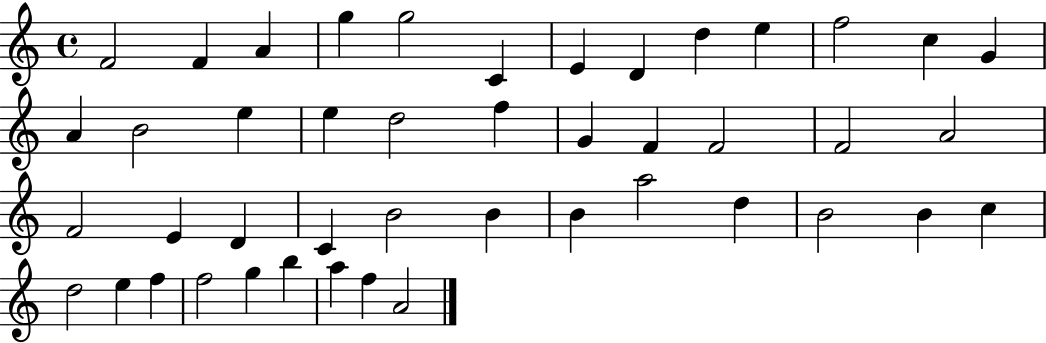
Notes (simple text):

F4/h F4/q A4/q G5/q G5/h C4/q E4/q D4/q D5/q E5/q F5/h C5/q G4/q A4/q B4/h E5/q E5/q D5/h F5/q G4/q F4/q F4/h F4/h A4/h F4/h E4/q D4/q C4/q B4/h B4/q B4/q A5/h D5/q B4/h B4/q C5/q D5/h E5/q F5/q F5/h G5/q B5/q A5/q F5/q A4/h